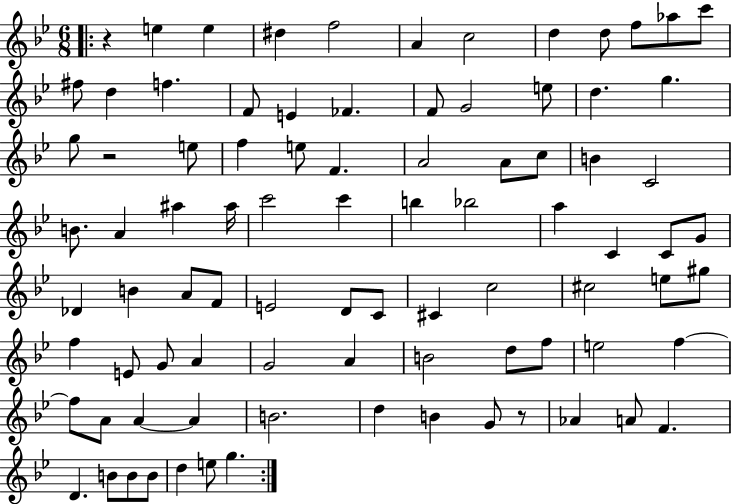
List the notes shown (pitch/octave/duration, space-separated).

R/q E5/q E5/q D#5/q F5/h A4/q C5/h D5/q D5/e F5/e Ab5/e C6/e F#5/e D5/q F5/q. F4/e E4/q Fb4/q. F4/e G4/h E5/e D5/q. G5/q. G5/e R/h E5/e F5/q E5/e F4/q. A4/h A4/e C5/e B4/q C4/h B4/e. A4/q A#5/q A#5/s C6/h C6/q B5/q Bb5/h A5/q C4/q C4/e G4/e Db4/q B4/q A4/e F4/e E4/h D4/e C4/e C#4/q C5/h C#5/h E5/e G#5/e F5/q E4/e G4/e A4/q G4/h A4/q B4/h D5/e F5/e E5/h F5/q F5/e A4/e A4/q A4/q B4/h. D5/q B4/q G4/e R/e Ab4/q A4/e F4/q. D4/q. B4/e B4/e B4/e D5/q E5/e G5/q.